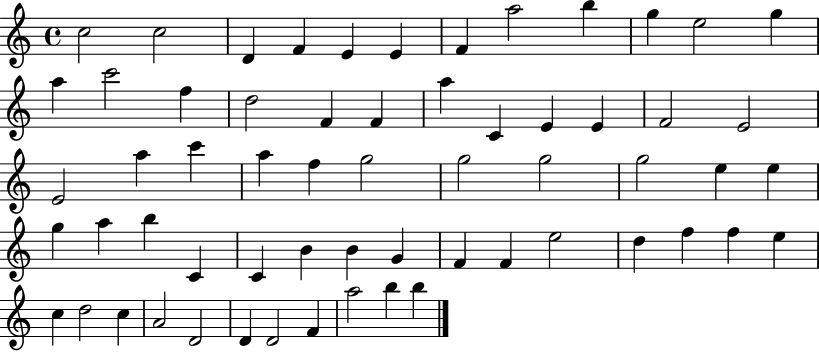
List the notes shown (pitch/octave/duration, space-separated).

C5/h C5/h D4/q F4/q E4/q E4/q F4/q A5/h B5/q G5/q E5/h G5/q A5/q C6/h F5/q D5/h F4/q F4/q A5/q C4/q E4/q E4/q F4/h E4/h E4/h A5/q C6/q A5/q F5/q G5/h G5/h G5/h G5/h E5/q E5/q G5/q A5/q B5/q C4/q C4/q B4/q B4/q G4/q F4/q F4/q E5/h D5/q F5/q F5/q E5/q C5/q D5/h C5/q A4/h D4/h D4/q D4/h F4/q A5/h B5/q B5/q